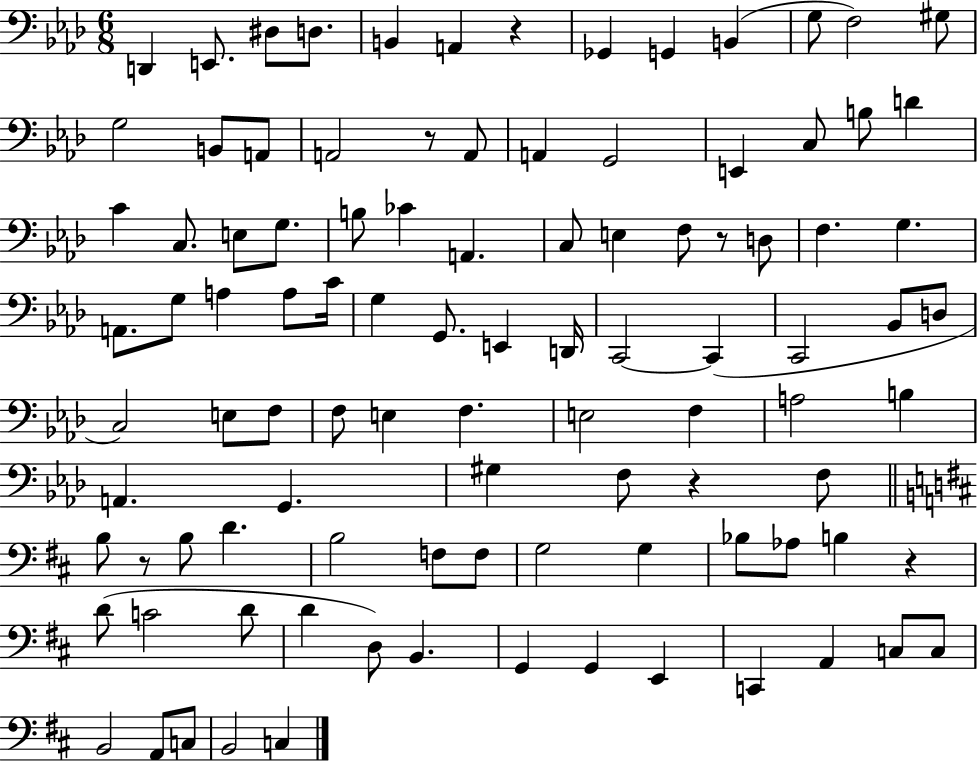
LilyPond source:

{
  \clef bass
  \numericTimeSignature
  \time 6/8
  \key aes \major
  d,4 e,8. dis8 d8. | b,4 a,4 r4 | ges,4 g,4 b,4( | g8 f2) gis8 | \break g2 b,8 a,8 | a,2 r8 a,8 | a,4 g,2 | e,4 c8 b8 d'4 | \break c'4 c8. e8 g8. | b8 ces'4 a,4. | c8 e4 f8 r8 d8 | f4. g4. | \break a,8. g8 a4 a8 c'16 | g4 g,8. e,4 d,16 | c,2~ c,4( | c,2 bes,8 d8 | \break c2) e8 f8 | f8 e4 f4. | e2 f4 | a2 b4 | \break a,4. g,4. | gis4 f8 r4 f8 | \bar "||" \break \key d \major b8 r8 b8 d'4. | b2 f8 f8 | g2 g4 | bes8 aes8 b4 r4 | \break d'8( c'2 d'8 | d'4 d8) b,4. | g,4 g,4 e,4 | c,4 a,4 c8 c8 | \break b,2 a,8 c8 | b,2 c4 | \bar "|."
}